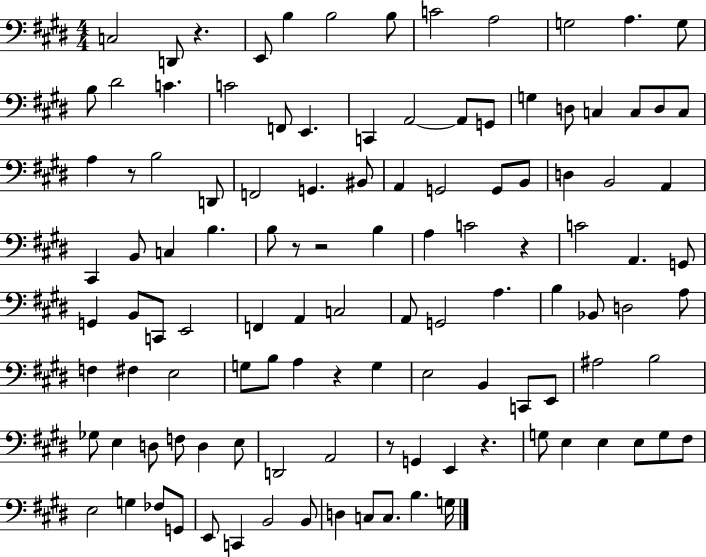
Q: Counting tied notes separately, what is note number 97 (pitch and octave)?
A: Fb3